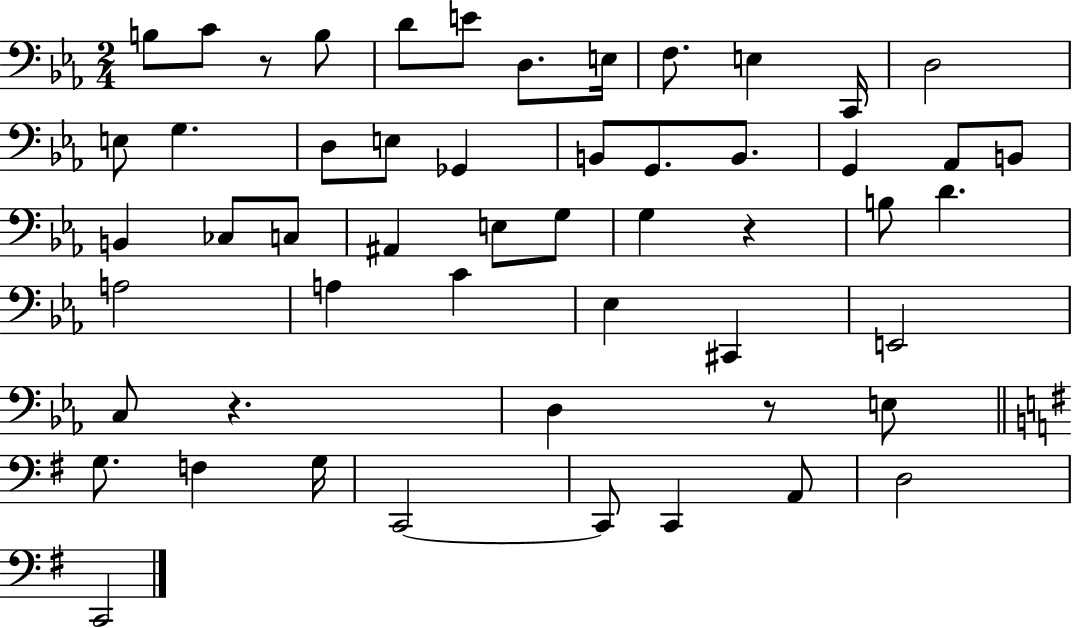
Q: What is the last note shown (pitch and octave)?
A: C2